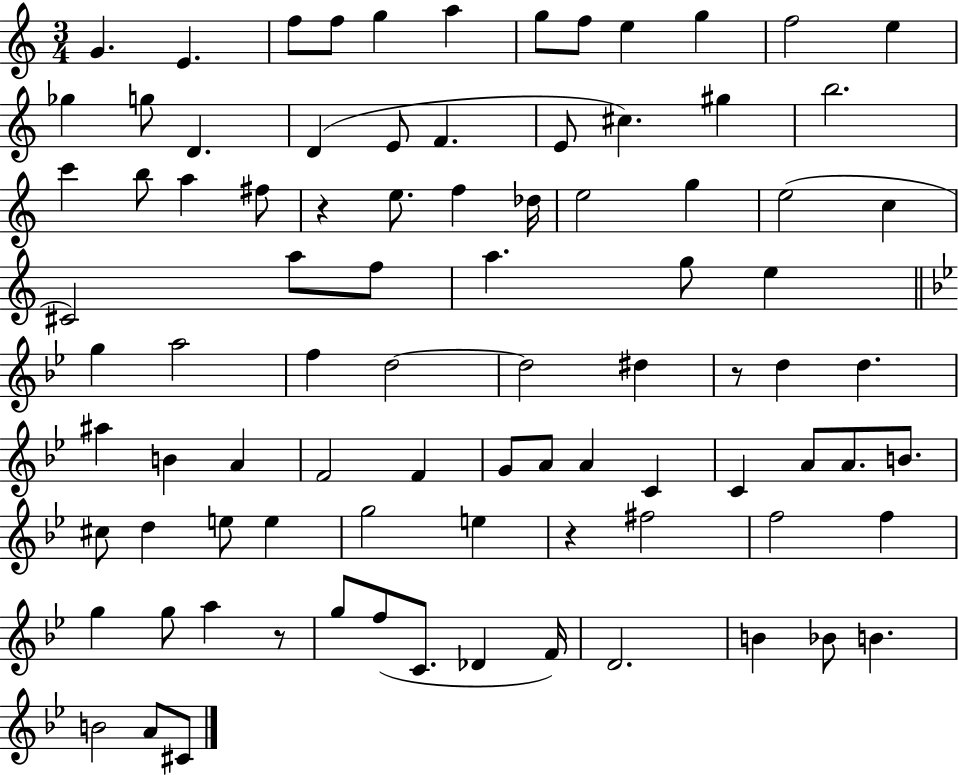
G4/q. E4/q. F5/e F5/e G5/q A5/q G5/e F5/e E5/q G5/q F5/h E5/q Gb5/q G5/e D4/q. D4/q E4/e F4/q. E4/e C#5/q. G#5/q B5/h. C6/q B5/e A5/q F#5/e R/q E5/e. F5/q Db5/s E5/h G5/q E5/h C5/q C#4/h A5/e F5/e A5/q. G5/e E5/q G5/q A5/h F5/q D5/h D5/h D#5/q R/e D5/q D5/q. A#5/q B4/q A4/q F4/h F4/q G4/e A4/e A4/q C4/q C4/q A4/e A4/e. B4/e. C#5/e D5/q E5/e E5/q G5/h E5/q R/q F#5/h F5/h F5/q G5/q G5/e A5/q R/e G5/e F5/e C4/e. Db4/q F4/s D4/h. B4/q Bb4/e B4/q. B4/h A4/e C#4/e